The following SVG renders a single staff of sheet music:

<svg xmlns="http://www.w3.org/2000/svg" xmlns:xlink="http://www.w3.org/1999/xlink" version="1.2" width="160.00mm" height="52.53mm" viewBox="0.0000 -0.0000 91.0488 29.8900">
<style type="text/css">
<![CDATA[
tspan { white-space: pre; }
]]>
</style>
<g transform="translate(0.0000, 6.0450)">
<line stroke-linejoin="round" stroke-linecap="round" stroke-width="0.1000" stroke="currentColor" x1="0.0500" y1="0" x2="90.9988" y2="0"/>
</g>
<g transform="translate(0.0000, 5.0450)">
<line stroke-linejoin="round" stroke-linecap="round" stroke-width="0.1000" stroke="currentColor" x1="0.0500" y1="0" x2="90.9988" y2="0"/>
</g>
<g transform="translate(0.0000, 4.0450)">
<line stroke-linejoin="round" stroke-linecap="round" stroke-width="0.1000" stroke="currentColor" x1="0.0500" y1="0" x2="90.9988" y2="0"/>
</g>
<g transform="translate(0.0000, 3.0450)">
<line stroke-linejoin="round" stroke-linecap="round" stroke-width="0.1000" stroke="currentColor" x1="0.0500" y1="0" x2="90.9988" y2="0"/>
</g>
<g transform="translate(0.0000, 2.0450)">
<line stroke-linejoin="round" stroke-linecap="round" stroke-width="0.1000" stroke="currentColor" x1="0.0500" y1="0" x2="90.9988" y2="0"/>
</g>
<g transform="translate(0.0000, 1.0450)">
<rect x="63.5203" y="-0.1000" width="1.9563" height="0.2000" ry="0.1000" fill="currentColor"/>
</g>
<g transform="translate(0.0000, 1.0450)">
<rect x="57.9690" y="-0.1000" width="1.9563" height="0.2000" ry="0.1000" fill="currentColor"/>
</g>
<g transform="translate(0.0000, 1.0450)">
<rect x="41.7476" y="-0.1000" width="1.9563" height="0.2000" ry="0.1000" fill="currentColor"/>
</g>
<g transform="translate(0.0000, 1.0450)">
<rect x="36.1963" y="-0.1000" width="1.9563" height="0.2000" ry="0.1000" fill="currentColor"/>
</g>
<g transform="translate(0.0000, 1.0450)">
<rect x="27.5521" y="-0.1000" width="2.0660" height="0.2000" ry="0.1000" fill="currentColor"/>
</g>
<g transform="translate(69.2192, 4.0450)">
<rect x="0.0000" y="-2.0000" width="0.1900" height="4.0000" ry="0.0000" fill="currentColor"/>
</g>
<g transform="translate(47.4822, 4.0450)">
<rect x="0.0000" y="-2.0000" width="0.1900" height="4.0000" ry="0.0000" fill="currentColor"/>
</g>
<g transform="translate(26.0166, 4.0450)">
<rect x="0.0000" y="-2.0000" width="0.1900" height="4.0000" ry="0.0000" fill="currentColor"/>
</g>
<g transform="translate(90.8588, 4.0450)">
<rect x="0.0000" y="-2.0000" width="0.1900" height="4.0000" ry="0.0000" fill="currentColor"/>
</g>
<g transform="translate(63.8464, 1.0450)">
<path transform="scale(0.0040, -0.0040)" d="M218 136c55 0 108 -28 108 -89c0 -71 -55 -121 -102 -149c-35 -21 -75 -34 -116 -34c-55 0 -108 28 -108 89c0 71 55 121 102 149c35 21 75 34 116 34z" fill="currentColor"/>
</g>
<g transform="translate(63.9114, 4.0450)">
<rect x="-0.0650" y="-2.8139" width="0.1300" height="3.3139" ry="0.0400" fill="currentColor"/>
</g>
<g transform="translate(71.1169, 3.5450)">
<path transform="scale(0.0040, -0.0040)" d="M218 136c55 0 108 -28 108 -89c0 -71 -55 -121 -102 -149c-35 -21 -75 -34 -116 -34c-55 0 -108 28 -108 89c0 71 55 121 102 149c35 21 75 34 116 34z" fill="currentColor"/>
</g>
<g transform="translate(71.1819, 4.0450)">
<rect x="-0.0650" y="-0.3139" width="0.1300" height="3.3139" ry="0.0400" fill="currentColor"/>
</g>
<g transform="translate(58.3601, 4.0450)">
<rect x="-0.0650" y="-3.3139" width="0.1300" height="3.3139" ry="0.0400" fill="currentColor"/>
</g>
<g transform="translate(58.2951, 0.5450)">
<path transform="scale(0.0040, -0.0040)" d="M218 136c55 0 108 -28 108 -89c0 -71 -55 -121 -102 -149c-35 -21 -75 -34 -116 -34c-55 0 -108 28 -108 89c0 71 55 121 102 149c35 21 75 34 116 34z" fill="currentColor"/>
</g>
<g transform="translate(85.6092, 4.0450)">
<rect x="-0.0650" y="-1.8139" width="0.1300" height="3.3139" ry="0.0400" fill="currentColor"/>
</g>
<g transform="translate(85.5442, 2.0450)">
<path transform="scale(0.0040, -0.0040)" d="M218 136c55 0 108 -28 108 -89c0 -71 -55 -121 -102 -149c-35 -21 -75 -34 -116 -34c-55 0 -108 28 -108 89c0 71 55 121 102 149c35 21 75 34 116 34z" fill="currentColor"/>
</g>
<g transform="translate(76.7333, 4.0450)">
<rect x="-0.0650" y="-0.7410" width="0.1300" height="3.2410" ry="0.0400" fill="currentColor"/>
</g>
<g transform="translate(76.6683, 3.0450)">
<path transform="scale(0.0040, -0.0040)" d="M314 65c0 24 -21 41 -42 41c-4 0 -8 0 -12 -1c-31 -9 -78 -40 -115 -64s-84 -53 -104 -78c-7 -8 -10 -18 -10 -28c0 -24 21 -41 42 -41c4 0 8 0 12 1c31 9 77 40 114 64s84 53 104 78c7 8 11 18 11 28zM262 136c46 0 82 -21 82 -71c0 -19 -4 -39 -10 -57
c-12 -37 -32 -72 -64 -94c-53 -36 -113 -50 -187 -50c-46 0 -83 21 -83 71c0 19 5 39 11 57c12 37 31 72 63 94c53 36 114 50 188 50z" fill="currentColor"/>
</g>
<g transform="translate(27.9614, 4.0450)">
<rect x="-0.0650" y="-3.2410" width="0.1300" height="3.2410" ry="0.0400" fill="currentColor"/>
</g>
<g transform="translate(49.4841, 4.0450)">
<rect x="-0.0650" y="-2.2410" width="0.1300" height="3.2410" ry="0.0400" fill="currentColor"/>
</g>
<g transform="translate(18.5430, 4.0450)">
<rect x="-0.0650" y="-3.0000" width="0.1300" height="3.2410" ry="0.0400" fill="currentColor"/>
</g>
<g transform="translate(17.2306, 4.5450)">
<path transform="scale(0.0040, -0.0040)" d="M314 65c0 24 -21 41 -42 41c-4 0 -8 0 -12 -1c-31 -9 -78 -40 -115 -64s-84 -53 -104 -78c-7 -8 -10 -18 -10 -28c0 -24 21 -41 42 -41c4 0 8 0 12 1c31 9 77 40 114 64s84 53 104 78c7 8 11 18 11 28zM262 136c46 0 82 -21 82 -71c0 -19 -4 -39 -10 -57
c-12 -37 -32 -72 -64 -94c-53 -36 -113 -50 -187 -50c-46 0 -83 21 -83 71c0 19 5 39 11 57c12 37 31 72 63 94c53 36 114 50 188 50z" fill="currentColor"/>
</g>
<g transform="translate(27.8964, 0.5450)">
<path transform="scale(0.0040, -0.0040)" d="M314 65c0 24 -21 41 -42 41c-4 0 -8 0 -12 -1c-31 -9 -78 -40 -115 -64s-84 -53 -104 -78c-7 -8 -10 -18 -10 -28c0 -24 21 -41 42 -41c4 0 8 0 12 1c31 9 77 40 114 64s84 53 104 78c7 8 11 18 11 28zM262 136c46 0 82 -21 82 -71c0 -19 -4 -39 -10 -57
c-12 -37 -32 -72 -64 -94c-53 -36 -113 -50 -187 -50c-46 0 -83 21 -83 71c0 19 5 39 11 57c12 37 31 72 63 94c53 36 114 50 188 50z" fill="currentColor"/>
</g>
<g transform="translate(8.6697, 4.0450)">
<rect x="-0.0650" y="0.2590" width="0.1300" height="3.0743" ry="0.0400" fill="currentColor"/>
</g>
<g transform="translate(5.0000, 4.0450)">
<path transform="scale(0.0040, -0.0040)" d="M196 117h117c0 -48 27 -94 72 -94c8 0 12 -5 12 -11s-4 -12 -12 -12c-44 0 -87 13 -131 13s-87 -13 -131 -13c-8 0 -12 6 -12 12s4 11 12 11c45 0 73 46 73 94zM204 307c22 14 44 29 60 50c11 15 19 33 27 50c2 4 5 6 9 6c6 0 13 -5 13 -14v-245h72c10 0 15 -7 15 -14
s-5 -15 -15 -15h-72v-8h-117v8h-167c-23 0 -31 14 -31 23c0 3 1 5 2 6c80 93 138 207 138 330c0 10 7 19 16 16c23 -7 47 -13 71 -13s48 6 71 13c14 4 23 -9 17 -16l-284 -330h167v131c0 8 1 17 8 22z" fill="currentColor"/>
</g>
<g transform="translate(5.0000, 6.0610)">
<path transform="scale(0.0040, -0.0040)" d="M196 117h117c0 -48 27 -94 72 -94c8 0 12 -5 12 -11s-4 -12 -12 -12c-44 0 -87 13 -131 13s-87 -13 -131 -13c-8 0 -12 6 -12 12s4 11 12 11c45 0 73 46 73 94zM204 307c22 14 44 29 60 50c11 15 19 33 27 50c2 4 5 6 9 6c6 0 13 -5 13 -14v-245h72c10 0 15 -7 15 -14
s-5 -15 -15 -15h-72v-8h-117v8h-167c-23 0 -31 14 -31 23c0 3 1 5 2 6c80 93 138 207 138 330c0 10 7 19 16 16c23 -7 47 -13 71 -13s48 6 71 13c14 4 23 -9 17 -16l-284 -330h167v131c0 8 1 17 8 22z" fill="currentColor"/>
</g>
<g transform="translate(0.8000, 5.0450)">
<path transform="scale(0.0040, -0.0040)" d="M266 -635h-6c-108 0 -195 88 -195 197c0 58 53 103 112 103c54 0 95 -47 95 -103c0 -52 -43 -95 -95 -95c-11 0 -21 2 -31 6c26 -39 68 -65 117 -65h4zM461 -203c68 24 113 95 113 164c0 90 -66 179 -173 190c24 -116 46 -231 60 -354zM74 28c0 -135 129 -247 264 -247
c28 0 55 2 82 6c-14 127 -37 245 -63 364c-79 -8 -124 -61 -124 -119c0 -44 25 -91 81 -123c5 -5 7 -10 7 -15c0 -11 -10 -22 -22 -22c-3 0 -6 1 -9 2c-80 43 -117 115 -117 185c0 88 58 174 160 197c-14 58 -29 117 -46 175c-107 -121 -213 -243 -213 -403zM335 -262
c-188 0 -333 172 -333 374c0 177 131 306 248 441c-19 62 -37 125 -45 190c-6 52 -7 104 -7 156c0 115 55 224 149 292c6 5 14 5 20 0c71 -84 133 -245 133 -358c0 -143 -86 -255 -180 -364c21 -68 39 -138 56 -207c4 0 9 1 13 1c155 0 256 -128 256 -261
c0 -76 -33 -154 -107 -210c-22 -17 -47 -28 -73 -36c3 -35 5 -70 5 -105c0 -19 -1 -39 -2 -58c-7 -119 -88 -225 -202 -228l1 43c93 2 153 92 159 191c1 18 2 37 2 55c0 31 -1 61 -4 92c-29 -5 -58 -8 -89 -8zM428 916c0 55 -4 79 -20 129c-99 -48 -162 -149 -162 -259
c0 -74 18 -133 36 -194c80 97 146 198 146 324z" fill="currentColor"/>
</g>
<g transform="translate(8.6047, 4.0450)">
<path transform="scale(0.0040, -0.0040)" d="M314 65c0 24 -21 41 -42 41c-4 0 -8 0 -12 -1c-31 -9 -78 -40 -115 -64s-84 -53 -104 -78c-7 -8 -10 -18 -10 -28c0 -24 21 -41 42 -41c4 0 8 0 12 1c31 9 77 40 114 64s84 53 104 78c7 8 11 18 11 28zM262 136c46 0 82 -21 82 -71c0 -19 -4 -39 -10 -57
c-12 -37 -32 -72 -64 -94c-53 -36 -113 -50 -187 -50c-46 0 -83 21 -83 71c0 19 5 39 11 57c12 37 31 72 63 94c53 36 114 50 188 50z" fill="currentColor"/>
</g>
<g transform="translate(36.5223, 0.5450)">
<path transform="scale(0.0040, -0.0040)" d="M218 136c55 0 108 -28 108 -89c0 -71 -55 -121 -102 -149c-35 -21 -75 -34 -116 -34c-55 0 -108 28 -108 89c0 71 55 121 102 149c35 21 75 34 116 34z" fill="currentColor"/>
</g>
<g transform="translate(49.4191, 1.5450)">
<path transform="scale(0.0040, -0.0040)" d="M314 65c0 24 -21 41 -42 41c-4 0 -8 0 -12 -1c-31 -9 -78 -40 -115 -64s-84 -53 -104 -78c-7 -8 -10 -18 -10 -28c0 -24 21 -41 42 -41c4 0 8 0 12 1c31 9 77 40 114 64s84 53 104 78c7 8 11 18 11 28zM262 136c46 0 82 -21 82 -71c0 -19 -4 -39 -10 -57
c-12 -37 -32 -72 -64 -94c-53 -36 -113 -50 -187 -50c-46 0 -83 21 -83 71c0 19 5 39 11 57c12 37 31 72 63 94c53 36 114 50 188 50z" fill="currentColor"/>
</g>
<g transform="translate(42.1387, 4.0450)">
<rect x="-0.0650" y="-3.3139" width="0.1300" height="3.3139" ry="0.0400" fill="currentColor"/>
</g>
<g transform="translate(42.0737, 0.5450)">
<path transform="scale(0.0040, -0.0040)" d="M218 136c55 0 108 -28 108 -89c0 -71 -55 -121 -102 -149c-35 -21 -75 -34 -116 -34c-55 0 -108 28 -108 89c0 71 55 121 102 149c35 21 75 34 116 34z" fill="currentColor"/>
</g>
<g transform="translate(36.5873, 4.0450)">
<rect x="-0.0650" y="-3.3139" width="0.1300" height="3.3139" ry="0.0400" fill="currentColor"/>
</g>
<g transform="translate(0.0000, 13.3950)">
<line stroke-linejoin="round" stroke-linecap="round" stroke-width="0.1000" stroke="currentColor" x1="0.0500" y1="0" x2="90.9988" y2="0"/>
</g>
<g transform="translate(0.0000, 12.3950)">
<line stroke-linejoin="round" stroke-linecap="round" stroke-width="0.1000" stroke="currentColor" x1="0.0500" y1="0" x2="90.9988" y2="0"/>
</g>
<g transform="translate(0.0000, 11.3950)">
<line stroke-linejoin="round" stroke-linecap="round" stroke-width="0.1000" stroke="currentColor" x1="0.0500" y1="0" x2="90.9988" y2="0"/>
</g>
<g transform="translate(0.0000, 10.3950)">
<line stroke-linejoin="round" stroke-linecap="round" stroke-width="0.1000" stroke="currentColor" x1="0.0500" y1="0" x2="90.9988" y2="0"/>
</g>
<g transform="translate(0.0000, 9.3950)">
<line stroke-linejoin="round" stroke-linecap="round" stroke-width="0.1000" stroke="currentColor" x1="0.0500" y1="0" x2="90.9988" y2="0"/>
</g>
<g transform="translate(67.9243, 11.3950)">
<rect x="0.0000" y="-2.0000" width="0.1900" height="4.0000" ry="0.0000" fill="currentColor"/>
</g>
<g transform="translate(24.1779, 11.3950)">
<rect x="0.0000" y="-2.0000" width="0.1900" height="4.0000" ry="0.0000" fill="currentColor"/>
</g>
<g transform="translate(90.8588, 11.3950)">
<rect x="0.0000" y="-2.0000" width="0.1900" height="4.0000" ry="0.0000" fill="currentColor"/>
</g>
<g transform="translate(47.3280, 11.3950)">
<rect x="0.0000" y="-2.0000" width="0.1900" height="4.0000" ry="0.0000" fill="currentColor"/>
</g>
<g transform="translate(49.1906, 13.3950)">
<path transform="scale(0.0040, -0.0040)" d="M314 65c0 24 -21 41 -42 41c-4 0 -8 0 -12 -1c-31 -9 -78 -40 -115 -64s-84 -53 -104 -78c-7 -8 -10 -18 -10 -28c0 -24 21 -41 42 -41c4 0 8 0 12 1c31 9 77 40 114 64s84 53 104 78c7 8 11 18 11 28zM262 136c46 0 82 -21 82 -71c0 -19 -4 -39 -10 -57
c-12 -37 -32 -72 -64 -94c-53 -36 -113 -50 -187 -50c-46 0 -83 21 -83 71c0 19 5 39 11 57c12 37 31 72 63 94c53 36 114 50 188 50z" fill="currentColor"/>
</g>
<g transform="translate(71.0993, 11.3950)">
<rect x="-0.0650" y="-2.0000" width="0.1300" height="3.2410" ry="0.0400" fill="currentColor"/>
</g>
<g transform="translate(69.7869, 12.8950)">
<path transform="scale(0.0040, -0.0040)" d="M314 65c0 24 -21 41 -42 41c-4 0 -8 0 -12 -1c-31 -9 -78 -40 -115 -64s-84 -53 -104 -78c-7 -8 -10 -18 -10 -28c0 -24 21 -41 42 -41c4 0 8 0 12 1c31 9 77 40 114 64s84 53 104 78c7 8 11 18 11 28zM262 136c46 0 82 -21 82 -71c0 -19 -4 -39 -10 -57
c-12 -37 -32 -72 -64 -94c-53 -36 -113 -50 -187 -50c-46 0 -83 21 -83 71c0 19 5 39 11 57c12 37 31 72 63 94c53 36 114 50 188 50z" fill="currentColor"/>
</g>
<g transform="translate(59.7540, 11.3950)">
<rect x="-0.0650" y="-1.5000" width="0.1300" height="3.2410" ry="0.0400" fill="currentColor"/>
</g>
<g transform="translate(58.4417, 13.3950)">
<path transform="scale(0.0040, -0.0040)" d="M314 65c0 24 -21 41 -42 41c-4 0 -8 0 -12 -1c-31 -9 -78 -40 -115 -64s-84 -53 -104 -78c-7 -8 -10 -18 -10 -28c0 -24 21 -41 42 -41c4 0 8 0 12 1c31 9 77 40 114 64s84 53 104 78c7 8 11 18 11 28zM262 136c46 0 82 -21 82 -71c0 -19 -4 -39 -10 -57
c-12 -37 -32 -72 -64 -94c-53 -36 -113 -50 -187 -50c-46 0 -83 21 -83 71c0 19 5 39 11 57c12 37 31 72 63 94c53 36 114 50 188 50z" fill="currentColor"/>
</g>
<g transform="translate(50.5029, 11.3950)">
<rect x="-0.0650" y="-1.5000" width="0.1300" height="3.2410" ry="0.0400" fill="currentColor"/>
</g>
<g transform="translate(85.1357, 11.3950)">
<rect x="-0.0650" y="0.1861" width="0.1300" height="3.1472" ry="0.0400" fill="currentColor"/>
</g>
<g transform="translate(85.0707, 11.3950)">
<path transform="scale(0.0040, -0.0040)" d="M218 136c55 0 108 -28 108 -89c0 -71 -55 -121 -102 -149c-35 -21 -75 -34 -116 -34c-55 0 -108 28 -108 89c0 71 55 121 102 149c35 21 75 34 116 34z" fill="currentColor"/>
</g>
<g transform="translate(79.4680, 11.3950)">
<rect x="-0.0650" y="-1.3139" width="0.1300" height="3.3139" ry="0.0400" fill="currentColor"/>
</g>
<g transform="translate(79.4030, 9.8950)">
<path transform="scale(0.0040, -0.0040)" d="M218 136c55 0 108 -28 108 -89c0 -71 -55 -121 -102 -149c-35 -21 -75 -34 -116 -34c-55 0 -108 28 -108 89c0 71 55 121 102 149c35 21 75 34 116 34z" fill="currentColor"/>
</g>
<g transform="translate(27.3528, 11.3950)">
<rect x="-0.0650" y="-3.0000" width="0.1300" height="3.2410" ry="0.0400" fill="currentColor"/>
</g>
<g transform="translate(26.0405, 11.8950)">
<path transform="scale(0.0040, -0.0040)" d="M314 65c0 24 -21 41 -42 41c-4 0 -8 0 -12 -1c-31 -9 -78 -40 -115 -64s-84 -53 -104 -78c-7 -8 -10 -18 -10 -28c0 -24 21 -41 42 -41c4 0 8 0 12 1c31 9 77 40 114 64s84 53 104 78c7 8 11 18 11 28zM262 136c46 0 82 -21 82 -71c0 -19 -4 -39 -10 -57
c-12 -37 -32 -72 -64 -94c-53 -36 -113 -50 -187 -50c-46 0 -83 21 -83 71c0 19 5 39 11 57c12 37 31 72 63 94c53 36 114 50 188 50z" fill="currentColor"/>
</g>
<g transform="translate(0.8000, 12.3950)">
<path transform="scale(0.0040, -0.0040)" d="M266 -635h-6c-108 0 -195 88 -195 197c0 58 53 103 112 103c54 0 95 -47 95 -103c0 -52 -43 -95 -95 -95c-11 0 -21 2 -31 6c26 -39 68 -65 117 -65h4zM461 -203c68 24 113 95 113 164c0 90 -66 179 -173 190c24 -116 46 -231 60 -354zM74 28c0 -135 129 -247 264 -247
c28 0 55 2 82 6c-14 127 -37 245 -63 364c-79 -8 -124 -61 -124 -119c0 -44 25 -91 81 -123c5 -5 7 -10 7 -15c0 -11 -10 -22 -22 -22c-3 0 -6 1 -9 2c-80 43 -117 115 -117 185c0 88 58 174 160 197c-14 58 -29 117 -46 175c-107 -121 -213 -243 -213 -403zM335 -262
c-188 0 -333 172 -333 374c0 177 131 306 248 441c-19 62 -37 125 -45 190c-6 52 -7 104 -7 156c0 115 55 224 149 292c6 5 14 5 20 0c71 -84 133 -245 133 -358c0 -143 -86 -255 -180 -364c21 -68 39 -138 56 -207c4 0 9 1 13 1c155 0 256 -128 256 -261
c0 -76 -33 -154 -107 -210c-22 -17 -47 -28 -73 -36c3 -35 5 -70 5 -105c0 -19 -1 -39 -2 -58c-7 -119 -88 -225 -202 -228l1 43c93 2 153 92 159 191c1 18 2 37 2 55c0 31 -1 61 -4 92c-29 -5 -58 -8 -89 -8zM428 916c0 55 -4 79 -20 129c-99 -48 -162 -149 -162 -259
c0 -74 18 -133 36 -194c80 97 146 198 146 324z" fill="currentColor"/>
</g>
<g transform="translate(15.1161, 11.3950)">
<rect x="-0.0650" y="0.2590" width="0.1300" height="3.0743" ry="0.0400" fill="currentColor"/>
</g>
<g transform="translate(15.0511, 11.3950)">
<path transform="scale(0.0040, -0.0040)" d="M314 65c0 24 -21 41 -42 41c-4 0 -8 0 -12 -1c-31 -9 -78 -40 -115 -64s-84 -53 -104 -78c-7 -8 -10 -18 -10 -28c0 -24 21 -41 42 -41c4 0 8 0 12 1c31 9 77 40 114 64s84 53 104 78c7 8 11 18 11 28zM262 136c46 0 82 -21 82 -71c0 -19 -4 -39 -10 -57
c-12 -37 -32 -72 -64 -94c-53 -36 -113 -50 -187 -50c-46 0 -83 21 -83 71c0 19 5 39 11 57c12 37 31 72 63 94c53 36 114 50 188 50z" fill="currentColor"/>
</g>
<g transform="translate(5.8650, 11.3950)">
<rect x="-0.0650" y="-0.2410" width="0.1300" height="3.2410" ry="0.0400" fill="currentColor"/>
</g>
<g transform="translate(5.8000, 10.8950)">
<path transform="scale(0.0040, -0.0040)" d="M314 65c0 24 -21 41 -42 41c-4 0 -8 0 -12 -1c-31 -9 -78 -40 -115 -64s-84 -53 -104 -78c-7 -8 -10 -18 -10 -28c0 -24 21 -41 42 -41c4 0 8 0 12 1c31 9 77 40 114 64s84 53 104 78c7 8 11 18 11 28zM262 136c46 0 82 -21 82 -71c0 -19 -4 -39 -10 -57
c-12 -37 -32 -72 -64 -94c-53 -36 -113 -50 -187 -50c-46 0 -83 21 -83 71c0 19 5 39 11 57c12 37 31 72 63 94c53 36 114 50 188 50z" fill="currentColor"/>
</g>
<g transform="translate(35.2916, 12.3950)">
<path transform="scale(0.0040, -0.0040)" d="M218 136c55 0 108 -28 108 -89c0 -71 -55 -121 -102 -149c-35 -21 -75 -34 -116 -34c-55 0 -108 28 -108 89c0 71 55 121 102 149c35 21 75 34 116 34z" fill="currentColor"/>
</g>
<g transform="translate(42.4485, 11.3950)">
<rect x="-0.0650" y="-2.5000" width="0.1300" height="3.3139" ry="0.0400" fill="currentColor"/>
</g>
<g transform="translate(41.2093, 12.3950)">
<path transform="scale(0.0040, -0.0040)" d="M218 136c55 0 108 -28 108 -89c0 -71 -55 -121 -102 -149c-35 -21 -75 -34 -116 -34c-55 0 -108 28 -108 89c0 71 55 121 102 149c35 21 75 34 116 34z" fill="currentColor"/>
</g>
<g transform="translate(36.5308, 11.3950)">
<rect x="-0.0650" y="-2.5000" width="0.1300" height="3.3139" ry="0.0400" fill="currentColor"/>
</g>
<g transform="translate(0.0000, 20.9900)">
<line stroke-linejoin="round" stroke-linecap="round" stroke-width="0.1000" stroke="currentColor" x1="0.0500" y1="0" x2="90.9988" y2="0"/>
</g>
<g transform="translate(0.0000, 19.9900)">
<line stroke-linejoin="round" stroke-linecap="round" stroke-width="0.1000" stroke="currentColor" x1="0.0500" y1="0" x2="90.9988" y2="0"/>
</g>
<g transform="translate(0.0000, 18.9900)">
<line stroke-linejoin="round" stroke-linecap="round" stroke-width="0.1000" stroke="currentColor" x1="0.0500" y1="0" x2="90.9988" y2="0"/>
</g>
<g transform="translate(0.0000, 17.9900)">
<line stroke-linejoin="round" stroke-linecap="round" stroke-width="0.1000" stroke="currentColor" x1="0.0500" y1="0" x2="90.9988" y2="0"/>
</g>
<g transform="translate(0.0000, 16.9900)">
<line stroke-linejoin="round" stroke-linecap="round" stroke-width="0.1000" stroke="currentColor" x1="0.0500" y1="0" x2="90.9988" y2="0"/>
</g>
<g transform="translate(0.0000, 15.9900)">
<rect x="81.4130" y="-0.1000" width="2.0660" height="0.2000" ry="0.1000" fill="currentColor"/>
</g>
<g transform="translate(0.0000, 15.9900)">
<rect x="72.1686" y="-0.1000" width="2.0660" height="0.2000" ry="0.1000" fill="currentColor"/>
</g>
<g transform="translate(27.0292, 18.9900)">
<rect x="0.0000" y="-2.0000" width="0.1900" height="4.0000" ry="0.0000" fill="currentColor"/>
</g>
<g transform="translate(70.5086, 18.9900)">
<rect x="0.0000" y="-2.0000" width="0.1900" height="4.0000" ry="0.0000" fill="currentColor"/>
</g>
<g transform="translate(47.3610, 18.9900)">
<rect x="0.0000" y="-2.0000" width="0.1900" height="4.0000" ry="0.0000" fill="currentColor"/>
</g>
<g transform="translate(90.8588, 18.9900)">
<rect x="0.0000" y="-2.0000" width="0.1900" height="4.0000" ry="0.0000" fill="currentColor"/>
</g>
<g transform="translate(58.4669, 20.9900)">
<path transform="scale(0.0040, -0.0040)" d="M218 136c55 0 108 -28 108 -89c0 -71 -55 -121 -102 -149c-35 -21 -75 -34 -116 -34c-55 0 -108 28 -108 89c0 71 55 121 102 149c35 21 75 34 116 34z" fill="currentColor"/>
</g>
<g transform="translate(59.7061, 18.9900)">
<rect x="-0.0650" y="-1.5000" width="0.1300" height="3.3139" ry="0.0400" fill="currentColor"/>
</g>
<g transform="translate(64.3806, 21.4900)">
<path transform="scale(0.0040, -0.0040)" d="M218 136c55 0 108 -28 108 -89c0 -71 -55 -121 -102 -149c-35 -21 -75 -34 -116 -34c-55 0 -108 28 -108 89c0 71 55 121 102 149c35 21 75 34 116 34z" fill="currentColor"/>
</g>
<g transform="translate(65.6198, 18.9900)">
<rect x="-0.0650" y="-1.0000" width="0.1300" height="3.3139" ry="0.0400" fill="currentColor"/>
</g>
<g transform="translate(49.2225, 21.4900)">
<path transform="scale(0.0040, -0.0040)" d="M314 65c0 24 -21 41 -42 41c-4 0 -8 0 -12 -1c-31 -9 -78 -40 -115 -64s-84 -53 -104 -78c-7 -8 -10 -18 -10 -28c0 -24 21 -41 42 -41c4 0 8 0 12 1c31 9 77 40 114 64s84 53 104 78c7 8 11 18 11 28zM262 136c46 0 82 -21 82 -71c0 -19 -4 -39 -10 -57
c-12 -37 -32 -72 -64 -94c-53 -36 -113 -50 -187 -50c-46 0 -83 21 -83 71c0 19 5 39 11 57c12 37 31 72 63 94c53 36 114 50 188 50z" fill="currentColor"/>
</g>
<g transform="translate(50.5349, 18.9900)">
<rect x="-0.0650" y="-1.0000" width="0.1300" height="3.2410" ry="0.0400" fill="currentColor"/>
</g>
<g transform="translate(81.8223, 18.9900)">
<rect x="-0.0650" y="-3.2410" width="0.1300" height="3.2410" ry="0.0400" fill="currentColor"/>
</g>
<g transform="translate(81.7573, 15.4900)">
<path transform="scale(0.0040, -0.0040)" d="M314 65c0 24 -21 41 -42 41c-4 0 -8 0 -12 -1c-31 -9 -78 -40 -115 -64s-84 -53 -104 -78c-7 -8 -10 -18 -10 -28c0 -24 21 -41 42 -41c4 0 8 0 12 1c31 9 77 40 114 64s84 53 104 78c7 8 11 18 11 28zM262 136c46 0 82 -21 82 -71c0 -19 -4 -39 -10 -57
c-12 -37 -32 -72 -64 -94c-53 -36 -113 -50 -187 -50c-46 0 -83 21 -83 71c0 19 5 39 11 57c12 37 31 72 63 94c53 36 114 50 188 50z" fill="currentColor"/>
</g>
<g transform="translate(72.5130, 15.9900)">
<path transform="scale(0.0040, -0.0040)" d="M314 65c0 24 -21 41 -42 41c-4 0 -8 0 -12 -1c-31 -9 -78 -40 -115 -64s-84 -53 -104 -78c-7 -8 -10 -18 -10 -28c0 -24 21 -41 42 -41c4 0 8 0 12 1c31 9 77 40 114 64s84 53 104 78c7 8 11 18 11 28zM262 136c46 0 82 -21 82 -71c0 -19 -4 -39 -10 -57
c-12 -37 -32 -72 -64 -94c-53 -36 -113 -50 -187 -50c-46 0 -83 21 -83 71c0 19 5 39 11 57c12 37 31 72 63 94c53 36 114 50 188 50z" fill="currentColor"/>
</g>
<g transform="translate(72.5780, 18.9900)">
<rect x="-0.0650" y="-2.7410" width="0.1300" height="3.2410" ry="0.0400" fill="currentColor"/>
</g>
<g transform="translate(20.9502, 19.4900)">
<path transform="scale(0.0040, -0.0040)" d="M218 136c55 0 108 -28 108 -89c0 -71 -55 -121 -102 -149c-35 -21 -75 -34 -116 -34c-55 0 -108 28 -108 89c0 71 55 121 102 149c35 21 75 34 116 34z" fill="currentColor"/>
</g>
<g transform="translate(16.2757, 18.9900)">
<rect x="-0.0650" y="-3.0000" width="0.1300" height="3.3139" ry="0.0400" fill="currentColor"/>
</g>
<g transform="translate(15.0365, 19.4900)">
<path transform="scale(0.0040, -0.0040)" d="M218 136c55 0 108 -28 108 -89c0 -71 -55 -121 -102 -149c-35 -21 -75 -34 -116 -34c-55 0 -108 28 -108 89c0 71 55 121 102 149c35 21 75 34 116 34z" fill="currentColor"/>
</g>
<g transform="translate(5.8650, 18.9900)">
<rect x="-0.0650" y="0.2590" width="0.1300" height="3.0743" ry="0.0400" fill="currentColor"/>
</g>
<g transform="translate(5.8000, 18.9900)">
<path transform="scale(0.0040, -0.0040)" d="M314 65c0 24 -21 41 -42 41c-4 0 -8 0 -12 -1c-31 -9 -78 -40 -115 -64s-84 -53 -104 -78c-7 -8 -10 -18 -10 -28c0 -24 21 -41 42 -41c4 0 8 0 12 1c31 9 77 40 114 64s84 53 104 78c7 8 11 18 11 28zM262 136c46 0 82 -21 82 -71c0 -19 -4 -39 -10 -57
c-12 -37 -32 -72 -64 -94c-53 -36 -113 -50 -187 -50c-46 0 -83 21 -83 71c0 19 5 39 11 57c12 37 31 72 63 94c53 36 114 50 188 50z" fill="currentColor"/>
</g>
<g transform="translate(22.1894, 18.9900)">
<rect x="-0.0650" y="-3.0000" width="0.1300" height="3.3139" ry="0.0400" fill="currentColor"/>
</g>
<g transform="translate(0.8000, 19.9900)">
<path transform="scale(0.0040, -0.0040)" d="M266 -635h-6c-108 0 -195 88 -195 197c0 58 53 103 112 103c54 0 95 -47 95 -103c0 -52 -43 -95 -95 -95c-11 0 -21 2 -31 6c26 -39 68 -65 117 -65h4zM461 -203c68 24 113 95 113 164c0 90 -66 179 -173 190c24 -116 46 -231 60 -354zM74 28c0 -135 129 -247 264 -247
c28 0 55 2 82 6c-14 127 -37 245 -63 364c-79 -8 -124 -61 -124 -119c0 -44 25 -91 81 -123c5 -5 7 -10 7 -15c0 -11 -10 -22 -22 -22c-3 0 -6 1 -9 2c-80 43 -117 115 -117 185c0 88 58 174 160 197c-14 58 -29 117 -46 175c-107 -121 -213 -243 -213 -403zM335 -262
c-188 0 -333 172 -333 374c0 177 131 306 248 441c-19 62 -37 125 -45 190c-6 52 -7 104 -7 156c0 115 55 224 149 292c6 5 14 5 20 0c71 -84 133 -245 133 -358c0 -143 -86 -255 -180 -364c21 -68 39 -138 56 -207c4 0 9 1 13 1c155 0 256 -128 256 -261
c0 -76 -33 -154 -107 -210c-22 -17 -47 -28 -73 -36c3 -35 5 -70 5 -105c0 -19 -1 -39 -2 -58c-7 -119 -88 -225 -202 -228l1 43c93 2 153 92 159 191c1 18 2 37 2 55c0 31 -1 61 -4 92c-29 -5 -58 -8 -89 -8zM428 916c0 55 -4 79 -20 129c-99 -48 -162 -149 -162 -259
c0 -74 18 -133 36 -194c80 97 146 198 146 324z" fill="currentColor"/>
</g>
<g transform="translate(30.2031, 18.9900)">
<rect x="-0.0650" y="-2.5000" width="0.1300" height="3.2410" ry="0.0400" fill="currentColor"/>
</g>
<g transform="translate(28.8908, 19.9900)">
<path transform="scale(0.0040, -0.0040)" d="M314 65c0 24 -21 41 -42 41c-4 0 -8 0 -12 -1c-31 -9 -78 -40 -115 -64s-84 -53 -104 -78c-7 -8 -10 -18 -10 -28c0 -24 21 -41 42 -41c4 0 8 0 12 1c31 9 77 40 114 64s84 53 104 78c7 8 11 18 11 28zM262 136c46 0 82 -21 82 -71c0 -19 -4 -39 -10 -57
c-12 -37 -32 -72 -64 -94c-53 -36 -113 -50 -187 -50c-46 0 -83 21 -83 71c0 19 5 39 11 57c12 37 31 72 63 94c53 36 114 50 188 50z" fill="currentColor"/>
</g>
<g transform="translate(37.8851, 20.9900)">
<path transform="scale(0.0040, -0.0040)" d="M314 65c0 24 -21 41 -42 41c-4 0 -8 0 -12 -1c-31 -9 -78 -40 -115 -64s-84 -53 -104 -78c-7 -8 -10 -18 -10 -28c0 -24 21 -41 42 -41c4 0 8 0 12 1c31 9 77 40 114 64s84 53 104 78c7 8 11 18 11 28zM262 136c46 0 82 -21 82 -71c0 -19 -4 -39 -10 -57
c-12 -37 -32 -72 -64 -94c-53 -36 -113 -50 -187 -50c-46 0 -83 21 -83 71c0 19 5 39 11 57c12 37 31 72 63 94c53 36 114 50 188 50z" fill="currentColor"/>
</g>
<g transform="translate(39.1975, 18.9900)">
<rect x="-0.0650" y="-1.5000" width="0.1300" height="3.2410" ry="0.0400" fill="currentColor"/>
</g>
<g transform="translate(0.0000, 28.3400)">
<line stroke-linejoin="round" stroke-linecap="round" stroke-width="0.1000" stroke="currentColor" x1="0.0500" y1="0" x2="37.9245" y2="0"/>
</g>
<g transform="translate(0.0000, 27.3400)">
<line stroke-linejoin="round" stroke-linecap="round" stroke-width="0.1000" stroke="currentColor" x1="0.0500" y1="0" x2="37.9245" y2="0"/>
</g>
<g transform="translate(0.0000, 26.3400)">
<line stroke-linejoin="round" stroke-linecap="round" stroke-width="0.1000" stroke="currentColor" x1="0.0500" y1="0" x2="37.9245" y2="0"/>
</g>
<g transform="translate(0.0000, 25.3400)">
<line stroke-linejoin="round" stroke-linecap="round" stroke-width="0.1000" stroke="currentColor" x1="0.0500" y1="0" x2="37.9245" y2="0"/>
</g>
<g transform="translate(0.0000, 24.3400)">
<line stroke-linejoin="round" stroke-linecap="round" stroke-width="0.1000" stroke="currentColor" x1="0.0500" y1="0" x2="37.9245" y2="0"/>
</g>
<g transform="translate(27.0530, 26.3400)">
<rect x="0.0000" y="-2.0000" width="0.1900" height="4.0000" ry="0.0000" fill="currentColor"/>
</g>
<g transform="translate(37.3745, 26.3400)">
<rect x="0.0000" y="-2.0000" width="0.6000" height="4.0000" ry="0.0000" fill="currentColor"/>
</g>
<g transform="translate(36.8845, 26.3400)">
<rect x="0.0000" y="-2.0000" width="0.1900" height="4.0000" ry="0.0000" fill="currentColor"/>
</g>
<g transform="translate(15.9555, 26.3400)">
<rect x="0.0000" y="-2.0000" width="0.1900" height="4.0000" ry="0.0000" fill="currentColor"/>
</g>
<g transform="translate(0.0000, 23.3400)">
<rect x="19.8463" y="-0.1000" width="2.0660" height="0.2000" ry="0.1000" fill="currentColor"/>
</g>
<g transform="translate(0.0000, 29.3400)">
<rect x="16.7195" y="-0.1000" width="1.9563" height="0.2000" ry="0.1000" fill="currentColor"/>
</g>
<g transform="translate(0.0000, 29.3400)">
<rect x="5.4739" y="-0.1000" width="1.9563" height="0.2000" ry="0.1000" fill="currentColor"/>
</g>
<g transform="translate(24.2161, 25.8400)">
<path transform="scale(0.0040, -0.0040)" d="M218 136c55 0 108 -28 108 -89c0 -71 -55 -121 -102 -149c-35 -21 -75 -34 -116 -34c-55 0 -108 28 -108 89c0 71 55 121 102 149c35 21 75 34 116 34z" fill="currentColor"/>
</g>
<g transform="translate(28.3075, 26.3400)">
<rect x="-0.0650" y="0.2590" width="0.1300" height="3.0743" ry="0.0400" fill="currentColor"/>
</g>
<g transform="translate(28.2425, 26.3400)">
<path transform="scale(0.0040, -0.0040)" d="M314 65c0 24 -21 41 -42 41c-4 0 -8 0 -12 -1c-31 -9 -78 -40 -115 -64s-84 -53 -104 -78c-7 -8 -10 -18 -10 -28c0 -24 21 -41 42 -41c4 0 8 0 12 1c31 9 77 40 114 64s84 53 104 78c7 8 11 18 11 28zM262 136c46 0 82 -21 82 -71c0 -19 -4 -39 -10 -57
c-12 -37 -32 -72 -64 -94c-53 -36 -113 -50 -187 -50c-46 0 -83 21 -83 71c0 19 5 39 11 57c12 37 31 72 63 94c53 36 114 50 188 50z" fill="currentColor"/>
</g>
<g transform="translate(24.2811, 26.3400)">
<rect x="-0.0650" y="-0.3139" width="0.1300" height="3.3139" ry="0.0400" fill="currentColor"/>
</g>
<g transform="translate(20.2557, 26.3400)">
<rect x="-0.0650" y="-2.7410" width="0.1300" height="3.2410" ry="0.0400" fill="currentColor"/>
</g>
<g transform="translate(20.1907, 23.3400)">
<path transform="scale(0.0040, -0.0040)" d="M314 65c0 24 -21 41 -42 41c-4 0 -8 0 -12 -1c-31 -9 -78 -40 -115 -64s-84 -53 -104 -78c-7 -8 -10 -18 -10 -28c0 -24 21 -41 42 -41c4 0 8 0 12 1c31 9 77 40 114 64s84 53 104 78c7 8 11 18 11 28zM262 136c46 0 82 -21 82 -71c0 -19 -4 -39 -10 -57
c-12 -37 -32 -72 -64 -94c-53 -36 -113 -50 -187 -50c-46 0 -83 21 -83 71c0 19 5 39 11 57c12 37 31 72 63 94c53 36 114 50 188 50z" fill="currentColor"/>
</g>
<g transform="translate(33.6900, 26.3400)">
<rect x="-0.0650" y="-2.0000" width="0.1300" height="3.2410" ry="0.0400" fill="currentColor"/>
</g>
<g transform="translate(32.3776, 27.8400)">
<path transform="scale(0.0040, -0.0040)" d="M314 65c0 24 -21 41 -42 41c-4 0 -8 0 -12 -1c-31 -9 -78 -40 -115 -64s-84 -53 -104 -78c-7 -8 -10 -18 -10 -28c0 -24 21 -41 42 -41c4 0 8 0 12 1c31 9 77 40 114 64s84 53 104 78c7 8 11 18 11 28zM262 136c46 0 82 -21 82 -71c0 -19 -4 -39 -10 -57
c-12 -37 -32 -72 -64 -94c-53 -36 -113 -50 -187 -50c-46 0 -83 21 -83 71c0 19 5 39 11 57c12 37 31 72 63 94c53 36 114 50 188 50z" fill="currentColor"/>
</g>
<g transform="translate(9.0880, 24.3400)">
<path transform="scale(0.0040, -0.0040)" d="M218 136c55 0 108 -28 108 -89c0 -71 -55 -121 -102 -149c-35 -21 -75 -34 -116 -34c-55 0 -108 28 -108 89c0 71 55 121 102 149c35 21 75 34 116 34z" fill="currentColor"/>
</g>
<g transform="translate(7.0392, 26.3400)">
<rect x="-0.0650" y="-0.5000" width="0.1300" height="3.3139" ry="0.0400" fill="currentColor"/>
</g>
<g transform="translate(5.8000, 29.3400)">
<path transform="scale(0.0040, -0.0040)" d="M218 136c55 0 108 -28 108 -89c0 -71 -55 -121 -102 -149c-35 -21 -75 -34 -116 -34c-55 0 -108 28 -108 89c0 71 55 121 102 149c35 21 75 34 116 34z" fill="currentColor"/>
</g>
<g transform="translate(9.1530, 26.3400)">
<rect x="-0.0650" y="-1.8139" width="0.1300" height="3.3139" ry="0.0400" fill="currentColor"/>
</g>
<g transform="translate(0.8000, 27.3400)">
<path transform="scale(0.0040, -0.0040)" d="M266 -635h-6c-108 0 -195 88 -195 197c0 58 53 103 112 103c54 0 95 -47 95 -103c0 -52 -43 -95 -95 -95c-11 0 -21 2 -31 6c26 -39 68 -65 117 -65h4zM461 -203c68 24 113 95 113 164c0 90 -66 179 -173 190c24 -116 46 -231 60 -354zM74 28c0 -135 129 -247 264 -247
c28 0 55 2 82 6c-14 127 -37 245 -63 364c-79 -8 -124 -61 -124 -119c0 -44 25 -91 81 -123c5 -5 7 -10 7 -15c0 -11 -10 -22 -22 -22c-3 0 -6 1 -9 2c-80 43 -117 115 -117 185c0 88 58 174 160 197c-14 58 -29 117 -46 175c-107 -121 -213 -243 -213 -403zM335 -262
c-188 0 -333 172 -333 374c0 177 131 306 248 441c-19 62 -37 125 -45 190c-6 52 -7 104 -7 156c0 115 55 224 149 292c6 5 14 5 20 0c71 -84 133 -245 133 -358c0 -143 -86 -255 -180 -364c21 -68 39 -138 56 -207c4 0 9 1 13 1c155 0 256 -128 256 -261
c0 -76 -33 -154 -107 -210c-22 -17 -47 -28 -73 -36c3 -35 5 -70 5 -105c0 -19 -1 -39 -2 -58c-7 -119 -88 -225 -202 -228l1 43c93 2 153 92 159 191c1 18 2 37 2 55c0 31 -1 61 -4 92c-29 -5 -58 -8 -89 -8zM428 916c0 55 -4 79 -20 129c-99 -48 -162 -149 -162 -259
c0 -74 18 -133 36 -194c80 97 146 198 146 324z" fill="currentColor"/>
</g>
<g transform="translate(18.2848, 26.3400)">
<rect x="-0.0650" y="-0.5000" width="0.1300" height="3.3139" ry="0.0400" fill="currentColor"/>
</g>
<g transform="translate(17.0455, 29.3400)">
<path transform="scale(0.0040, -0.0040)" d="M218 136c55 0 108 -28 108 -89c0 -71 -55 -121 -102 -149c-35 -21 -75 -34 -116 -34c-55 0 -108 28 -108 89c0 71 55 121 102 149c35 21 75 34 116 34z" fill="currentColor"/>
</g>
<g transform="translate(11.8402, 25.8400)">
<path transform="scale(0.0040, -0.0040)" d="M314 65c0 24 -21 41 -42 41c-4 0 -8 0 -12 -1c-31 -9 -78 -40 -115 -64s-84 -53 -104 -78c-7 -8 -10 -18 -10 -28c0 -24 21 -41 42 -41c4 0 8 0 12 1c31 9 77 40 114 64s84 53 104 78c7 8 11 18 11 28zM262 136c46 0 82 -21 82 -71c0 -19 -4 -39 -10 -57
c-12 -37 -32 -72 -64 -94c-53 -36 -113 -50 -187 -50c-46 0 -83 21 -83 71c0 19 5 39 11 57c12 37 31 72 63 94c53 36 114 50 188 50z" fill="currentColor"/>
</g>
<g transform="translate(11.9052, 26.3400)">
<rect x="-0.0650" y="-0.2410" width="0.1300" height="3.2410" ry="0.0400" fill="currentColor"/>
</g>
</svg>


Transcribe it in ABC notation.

X:1
T:
M:4/4
L:1/8
K:C
B4 A4 | b4 b2 b2 | g4 b2 a2 | c2 d4 f2 |
c4 B4 | A4 G2 G2 | E4 E4 | F4 e2 B2 |
B4 A2 A2 | G4 E4 | D4 E2 D2 | a4 b4 |
C2 f2 c4 | C2 a4 c2 | B4 F4 |]